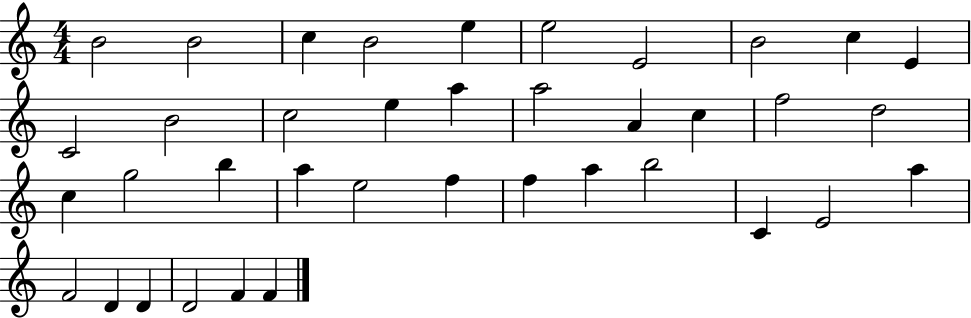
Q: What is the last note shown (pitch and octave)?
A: F4